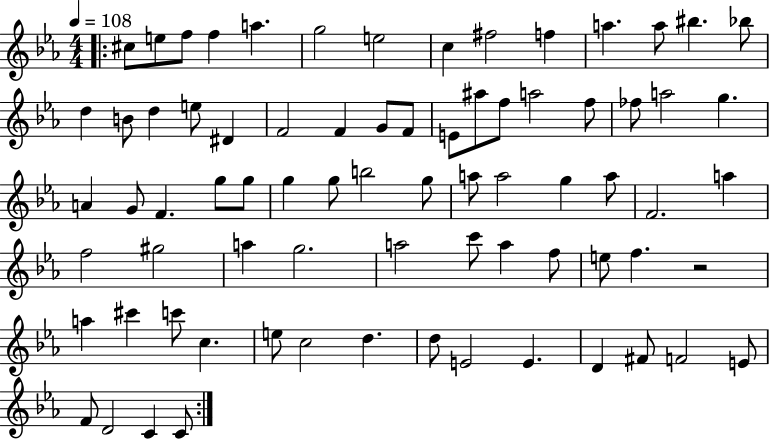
X:1
T:
M:4/4
L:1/8
Q:1/4=108
K:Eb
|: ^c =e f f2 =a3 | g4 =e4 | c2 ^f4 =f2 | =a3 =a ^b3 _b |
d2 =B d2 =e ^D2 | F4 F2 G F | =E ^a f =a4 f | _f =a4 g3 |
=A2 G F3 g g | g2 g =b4 g | =a =a4 g2 =a | F6 =a2 |
f4 ^g4 | =a2 g6 | =a4 c' =a2 f | =e f3 z4 |
=a2 ^c'2 =c' =c3 | =e c4 d3 | d =E4 =E3 | D2 ^F =F4 =E |
F D4 C2 C :|